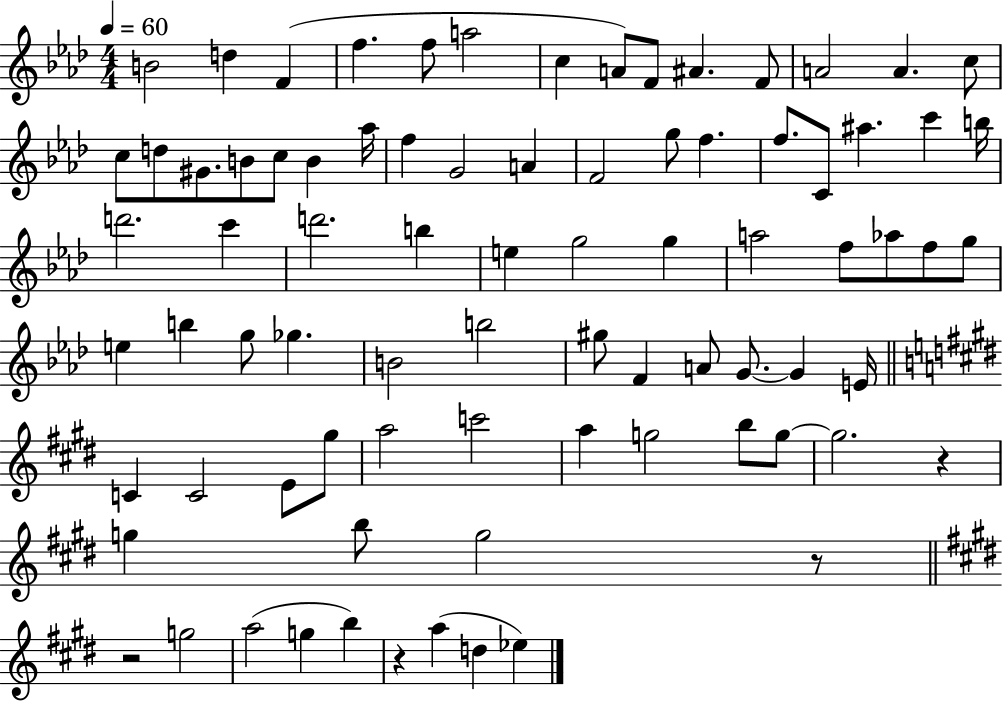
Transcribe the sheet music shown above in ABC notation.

X:1
T:
M:4/4
L:1/8
Q:1/4=60
K:Ab
=B4 =d2 (F2 | f3 f =a4 | c2 =A) F ^A3 F | =A4 =A3 c |
c =d ^G3/2 =B c =B2 a/2 | f2 G4 =A2 | F4 g f3 | f3/2 C ^a3 c'2 =b/2 |
=d'6 c'2 | =d'6 =b2 | =e2 g4 g2 | =a4 f _a f g |
=e2 =b2 g _g3 | =B4 =b4 | ^g F2 =A =G3/2- =G2 =E/2 ||
K:E
=C2 =C4 E g | a4 =c'4 | a2 =g4 b =g- | =g6 z2 |
=g2 b =g4 z ||
K:E
z4 =g4 | (a4 =g2 b2) | z2 (a2 =d2 _e2) |]